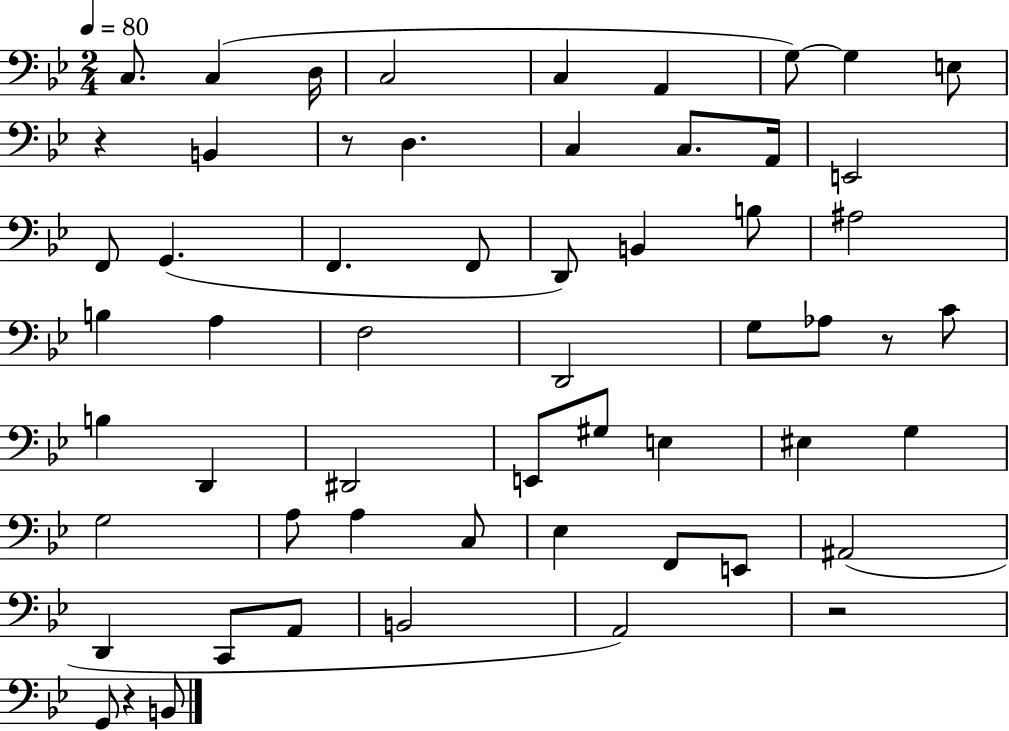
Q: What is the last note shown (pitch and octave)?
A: B2